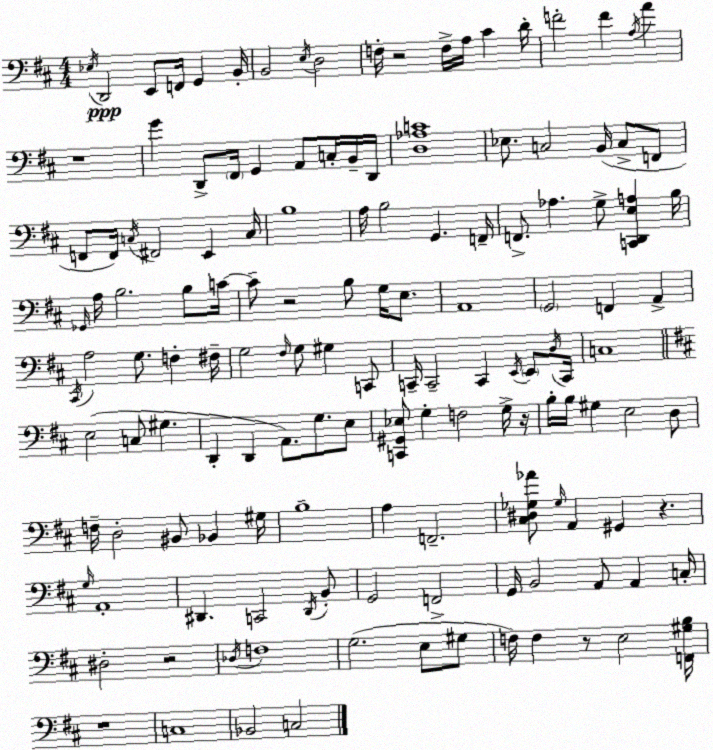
X:1
T:
M:4/4
L:1/8
K:D clef=bass
{/_E,/2} !ppp!D,,4 =E,, =F,,/2 G,,2 .B,,/2 | B,,4 {/E,/2} D,4 | .=F,/2 z4 !accent!=F,/2 A,/2 C2 .D/2 | .=F4 =F2 {/A,/2} A2 |
z8 | G2 !accent!D,, F,,/2 G,,2 A,, .=C,/2 !tenuto!B,,/2 D,,/2 | [D,_A,=C]8 | _E,3/2 =C,4 (B,,/2 !accent!=C, =F,, |
=F,, =F,,/2) {/=C,/2} ^F,,4 E,,2 =C,/2 | B,8 | A,/2 B,4 G,,3 !tenuto!=F,,/2 | !accent!=F,,3/2 _A,3 !accent!G, [=C,,D,,E,=A,]2 B,/2 |
{_G,,/2} A,/2 B,6 B, =C/2- | !tenuto!=C z4 B, G,/2 E,3/2 | A,,8 | G,,4 =F,,2 !accent!A,,2 |
{/C,,/2} A,4 G,3/2 .=F,2 !tenuto!^F,/2 | G,4 {F,/2} G, ^G,2 =C,, | !tenuto!=C,,/2 !tenuto!=C,,4 =C,,2 {/E,,/2} E,, {/D,/2} =C,,/2 | =C,8 ||
K:Bm clef=bass
(E,4 =C, ^G,3 | .D,,2 D,,2 A,,3/2) G,3/2 E, | [=C,,^G,,_E,] .=G,2 =F,4 !accent!=G,/2 z/2 | .B,/2 B,/2 ^G,2 E,4 D, |
!tenuto!=F,/2 .D,4 ^B,, _B,,2 ^G,/2 | !tenuto!B,8 | A,2 !tenuto!=F,,6 | [C,^D,_G,_A] {_G,/2} =A,,2 ^G,,2 z3 |
{G,/2} .A,,8 | ^D,,3 =C,,4 {/^D,,/2} .B,, | G,,4 !accent!=F,,4 | G,,/2 B,,4 A,, A,,2 .=C,/2 |
.^D,4 z4 | {/_D,/2} =F,8 | (G,6 E, ^G, | =F,/2) =F,2 z E,4 [=F,,^G,B,]/2 |
z8 | =C,8 | _B,,4 =C,4 |]